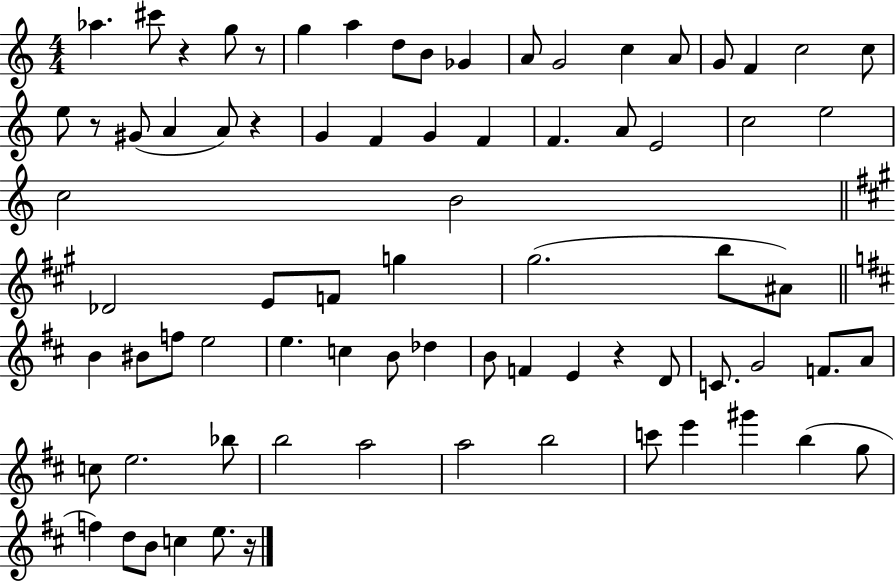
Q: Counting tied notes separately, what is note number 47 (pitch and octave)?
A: B4